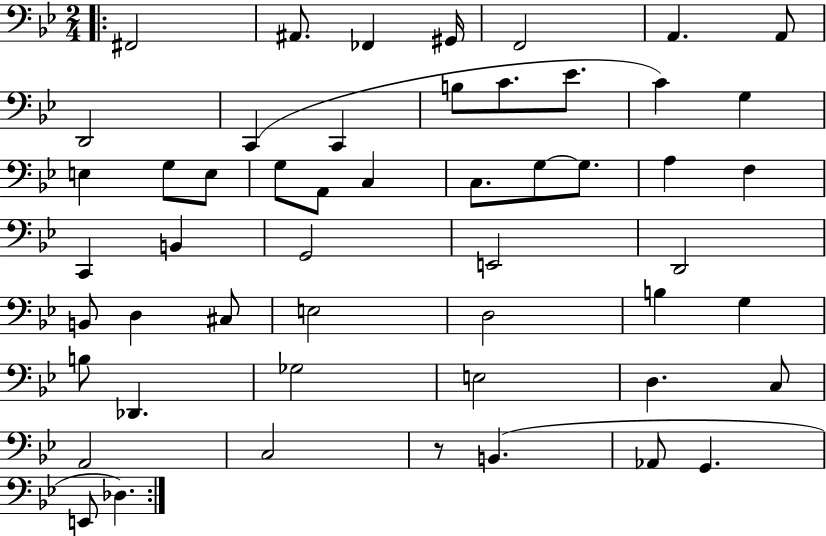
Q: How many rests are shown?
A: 1